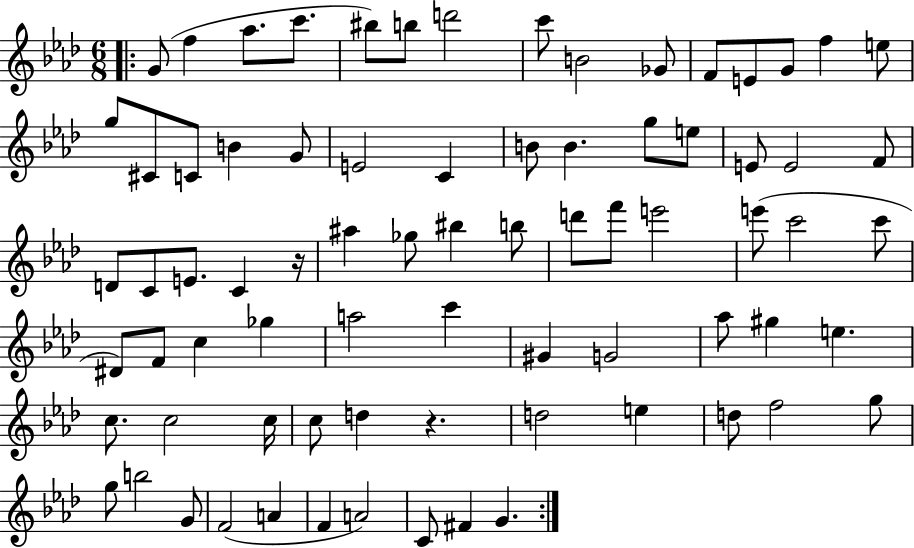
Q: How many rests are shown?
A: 2